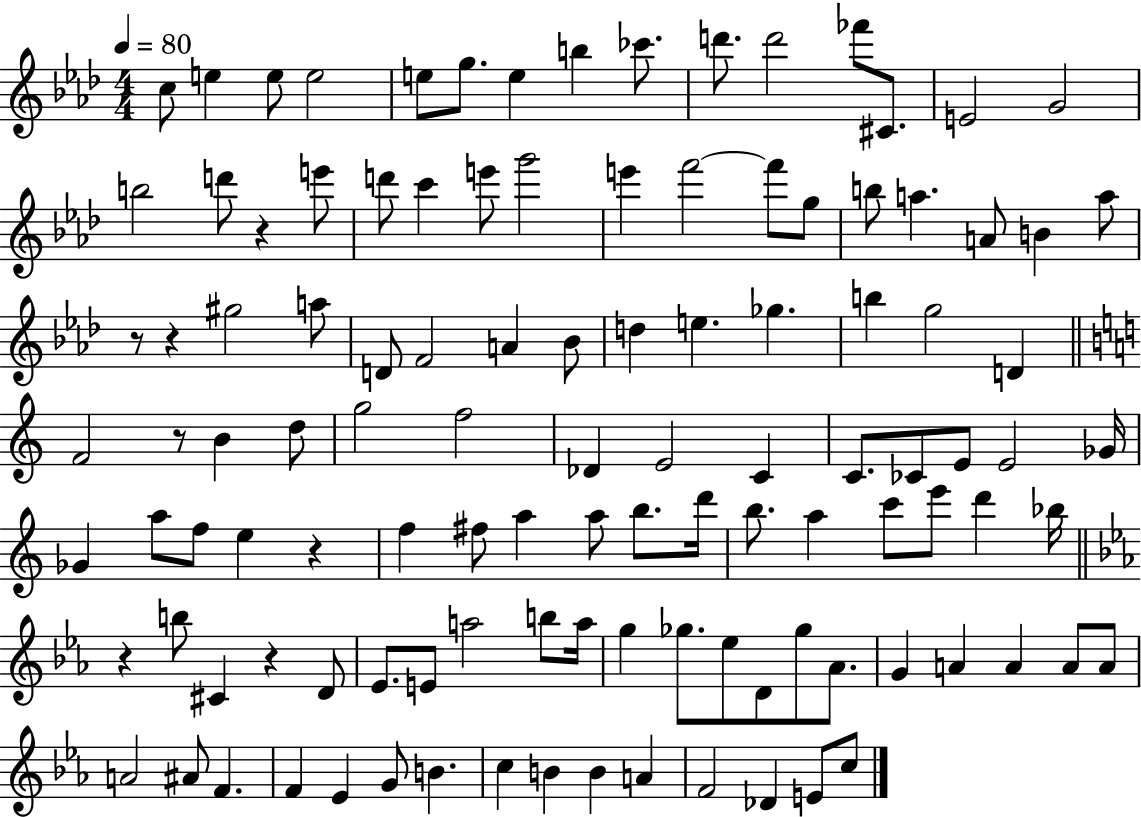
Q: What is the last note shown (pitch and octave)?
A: C5